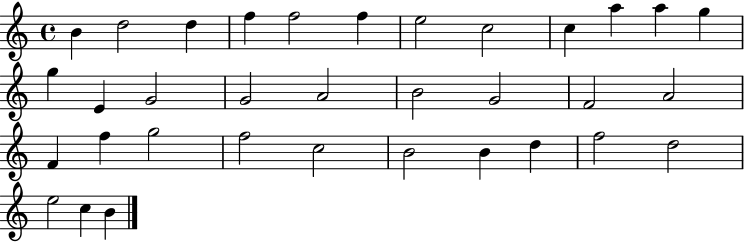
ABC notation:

X:1
T:
M:C
L:1/8
K:C
B2 d4 d2 | f2 f4 f2 | e4 c4 | c2 a2 a2 g2 |
g2 E2 G4 | G4 A4 | B4 G4 | F4 A4 |
F2 f2 g4 | f4 c4 | B4 B2 d2 | f4 d4 |
e4 c2 B2 |]